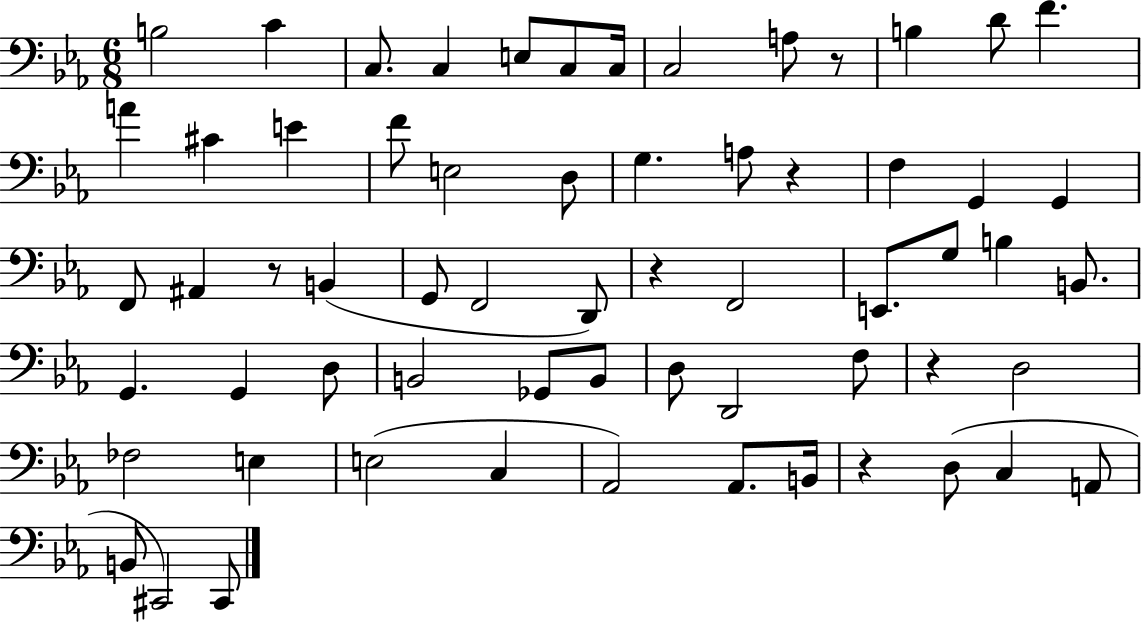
B3/h C4/q C3/e. C3/q E3/e C3/e C3/s C3/h A3/e R/e B3/q D4/e F4/q. A4/q C#4/q E4/q F4/e E3/h D3/e G3/q. A3/e R/q F3/q G2/q G2/q F2/e A#2/q R/e B2/q G2/e F2/h D2/e R/q F2/h E2/e. G3/e B3/q B2/e. G2/q. G2/q D3/e B2/h Gb2/e B2/e D3/e D2/h F3/e R/q D3/h Fb3/h E3/q E3/h C3/q Ab2/h Ab2/e. B2/s R/q D3/e C3/q A2/e B2/e C#2/h C#2/e